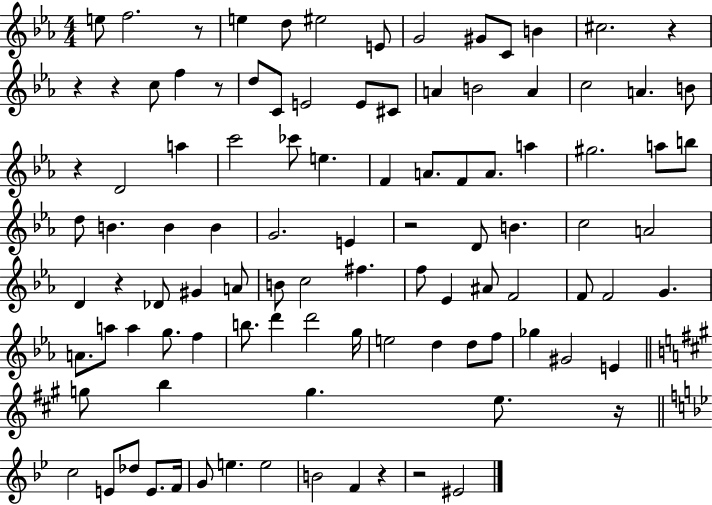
{
  \clef treble
  \numericTimeSignature
  \time 4/4
  \key ees \major
  e''8 f''2. r8 | e''4 d''8 eis''2 e'8 | g'2 gis'8 c'8 b'4 | cis''2. r4 | \break r4 r4 c''8 f''4 r8 | d''8 c'8 e'2 e'8 cis'8 | a'4 b'2 a'4 | c''2 a'4. b'8 | \break r4 d'2 a''4 | c'''2 ces'''8 e''4. | f'4 a'8. f'8 a'8. a''4 | gis''2. a''8 b''8 | \break d''8 b'4. b'4 b'4 | g'2. e'4 | r2 d'8 b'4. | c''2 a'2 | \break d'4 r4 des'8 gis'4 a'8 | b'8 c''2 fis''4. | f''8 ees'4 ais'8 f'2 | f'8 f'2 g'4. | \break a'8. a''8 a''4 g''8. f''4 | b''8. d'''4 d'''2 g''16 | e''2 d''4 d''8 f''8 | ges''4 gis'2 e'4 | \break \bar "||" \break \key a \major g''8 b''4 g''4. e''8. r16 | \bar "||" \break \key bes \major c''2 e'8 des''8 e'8. f'16 | g'8 e''4. e''2 | b'2 f'4 r4 | r2 eis'2 | \break \bar "|."
}